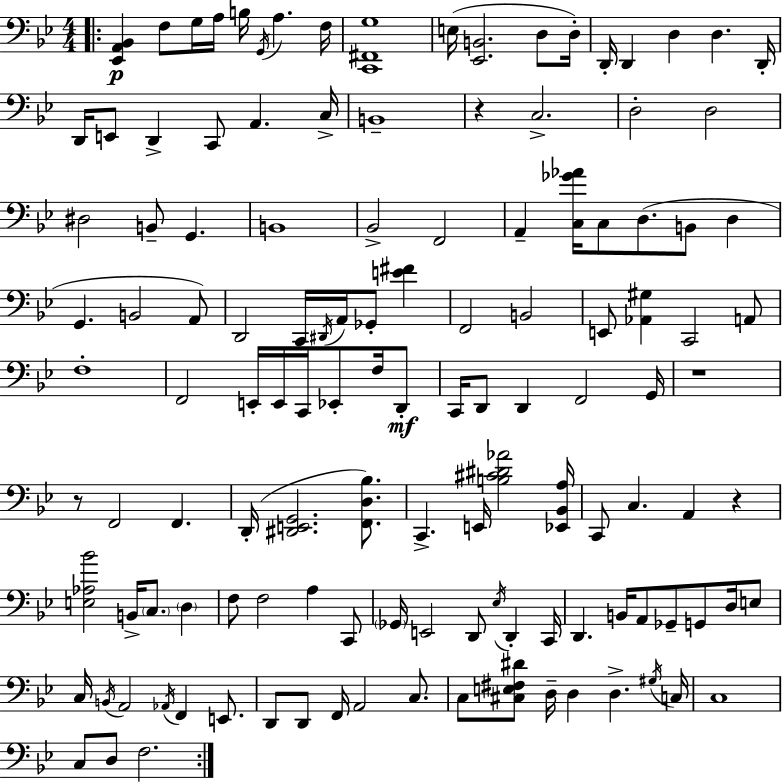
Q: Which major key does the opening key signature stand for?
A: Bb major